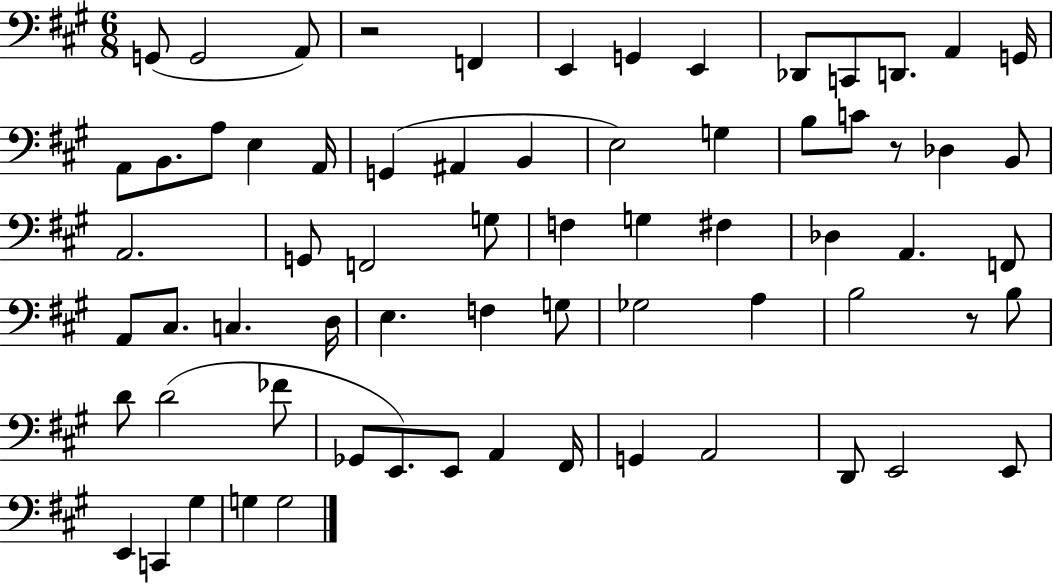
X:1
T:
M:6/8
L:1/8
K:A clef=bass
(=G,, =G,,4 A,,) | z4 =F,,2 | E,,2 =G,,2 E,,2 | _D,, =C,, =D,,3/2 A,,2 =G,,/2 |
A,, B,,3/2 A, E,2 A,,/2 | (=G,,2 ^A,,2 B,,2 | E,4) =G,2 | B, =C z _D,2 B,, |
A,,6 | =G,, =F,,4 =G, | =F,2 =G,2 ^F,2 | _D,2 A,,3 =F,, |
A,, C,3/2 =C,3 D,/2 | E,3 =F,2 =G, | _G,4 A,2 | B,4 z B, |
D (D4 _F | _G,, E,,3/2) E,, A,,2 F,,/2 | =G,,2 A,,4 | D,, E,,4 E,, |
E,,2 =C,,2 G,2 | =G,2 =G,4 |]